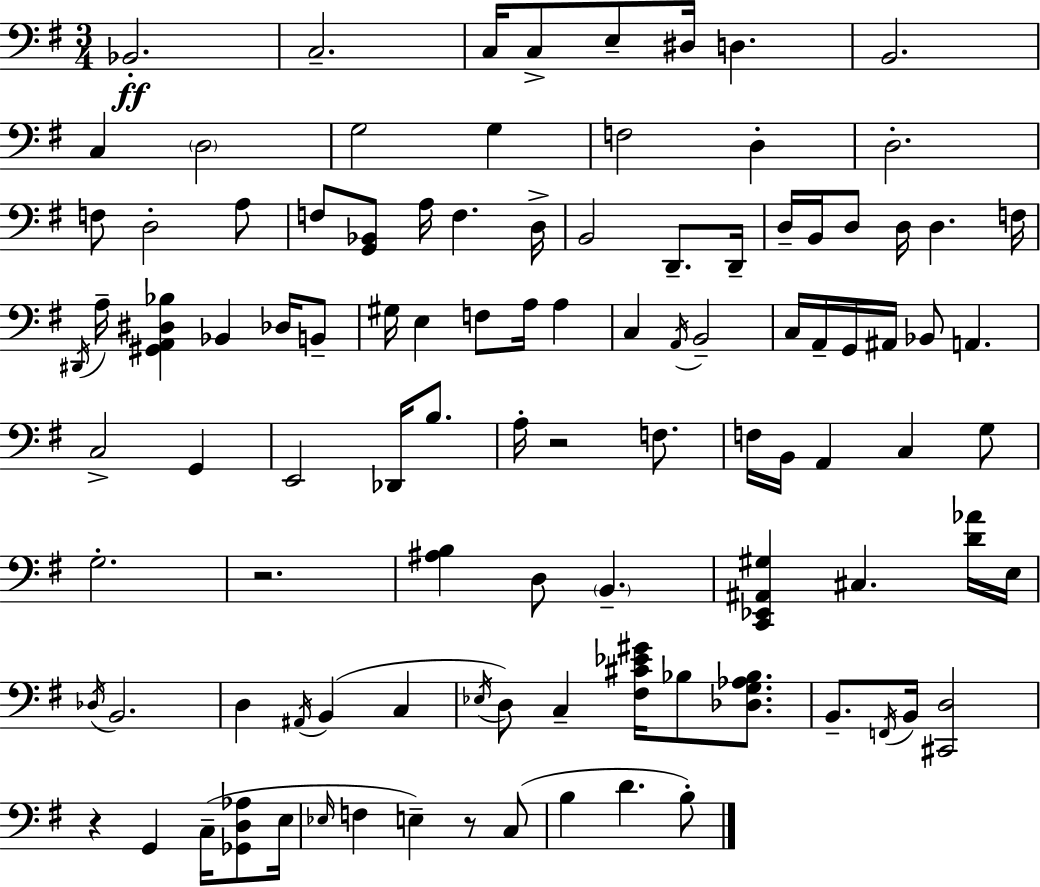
Bb2/h. C3/h. C3/s C3/e E3/e D#3/s D3/q. B2/h. C3/q D3/h G3/h G3/q F3/h D3/q D3/h. F3/e D3/h A3/e F3/e [G2,Bb2]/e A3/s F3/q. D3/s B2/h D2/e. D2/s D3/s B2/s D3/e D3/s D3/q. F3/s {D#2/s} A3/s [G#2,A2,D#3,Bb3]/q Bb2/q Db3/s B2/e G#3/s E3/q F3/e A3/s A3/q C3/q {A2/s} B2/h C3/s A2/s G2/s A#2/s Bb2/e A2/q. C3/h G2/q E2/h Db2/s B3/e. A3/s R/h F3/e. F3/s B2/s A2/q C3/q G3/e G3/h. R/h. [A#3,B3]/q D3/e B2/q. [C2,Eb2,A#2,G#3]/q C#3/q. [D4,Ab4]/s E3/s {Db3/s} B2/h. D3/q {A#2/s} B2/q C3/q {Eb3/s} D3/e C3/q [F#3,C#4,Eb4,G#4]/s Bb3/e [Db3,G3,Ab3,Bb3]/e. B2/e. {F2/s} B2/s [C#2,D3]/h R/q G2/q C3/s [Gb2,D3,Ab3]/e E3/s {Eb3/s} F3/q E3/q R/e C3/e B3/q D4/q. B3/e